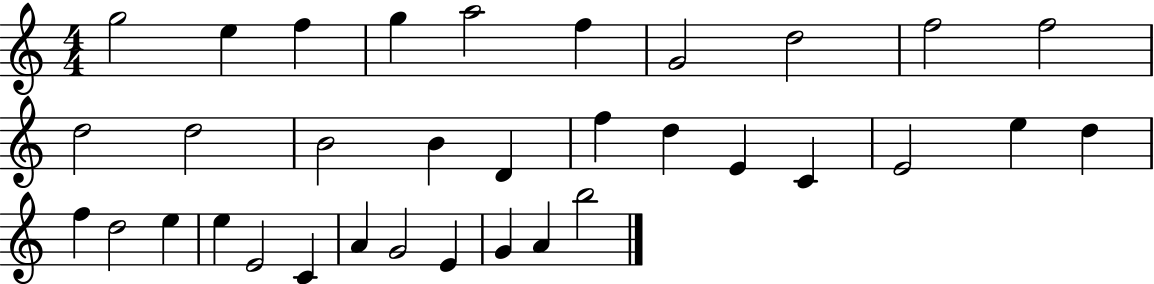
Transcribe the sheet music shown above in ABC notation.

X:1
T:
M:4/4
L:1/8
K:C
g4 e2 f2 | g2 a4 f2 | G4 d4 | f4 f4 |
d4 d4 | B4 B2 D2 | f2 d2 E2 C2 | E4 e2 d2 |
f2 d4 e2 | e2 E4 C2 | A2 G4 E2 | G2 A2 b4 |]